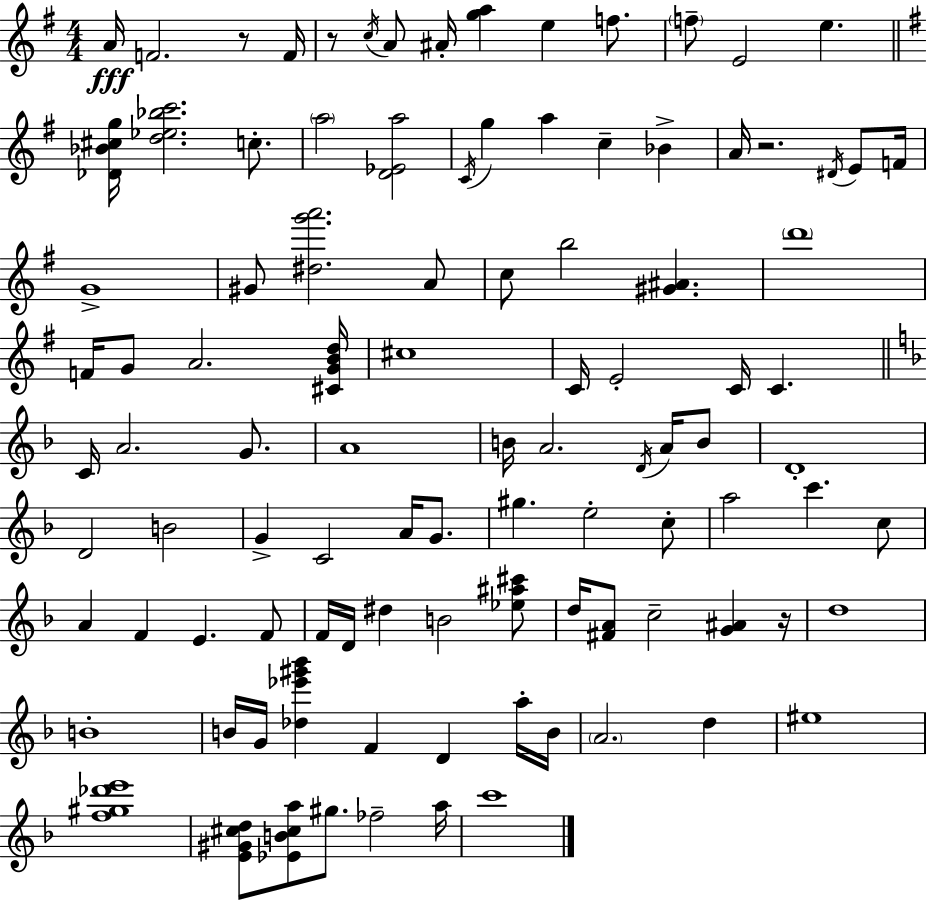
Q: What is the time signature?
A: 4/4